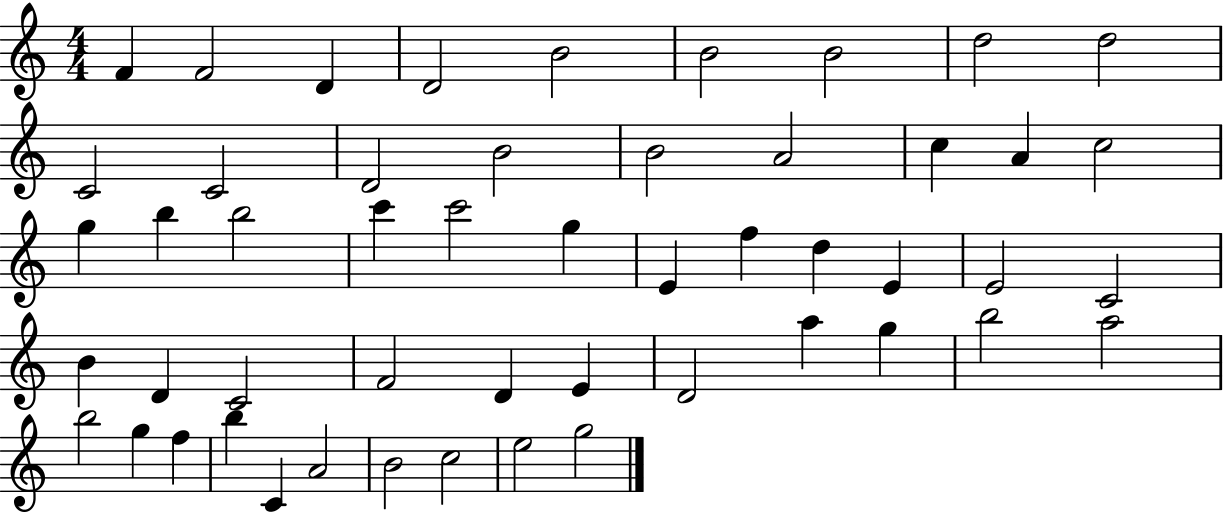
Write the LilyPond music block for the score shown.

{
  \clef treble
  \numericTimeSignature
  \time 4/4
  \key c \major
  f'4 f'2 d'4 | d'2 b'2 | b'2 b'2 | d''2 d''2 | \break c'2 c'2 | d'2 b'2 | b'2 a'2 | c''4 a'4 c''2 | \break g''4 b''4 b''2 | c'''4 c'''2 g''4 | e'4 f''4 d''4 e'4 | e'2 c'2 | \break b'4 d'4 c'2 | f'2 d'4 e'4 | d'2 a''4 g''4 | b''2 a''2 | \break b''2 g''4 f''4 | b''4 c'4 a'2 | b'2 c''2 | e''2 g''2 | \break \bar "|."
}